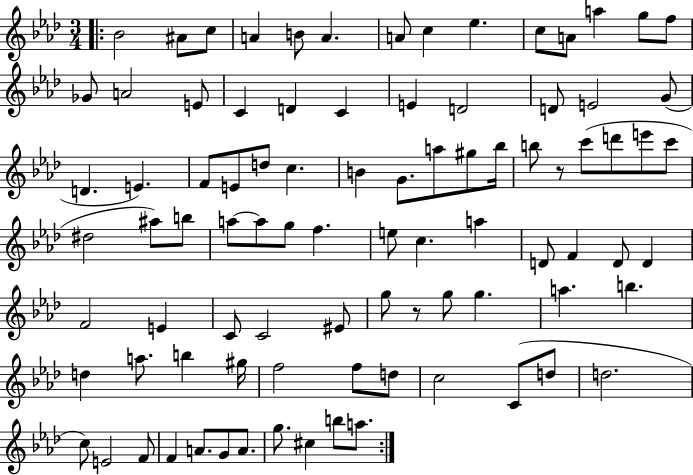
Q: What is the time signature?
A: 3/4